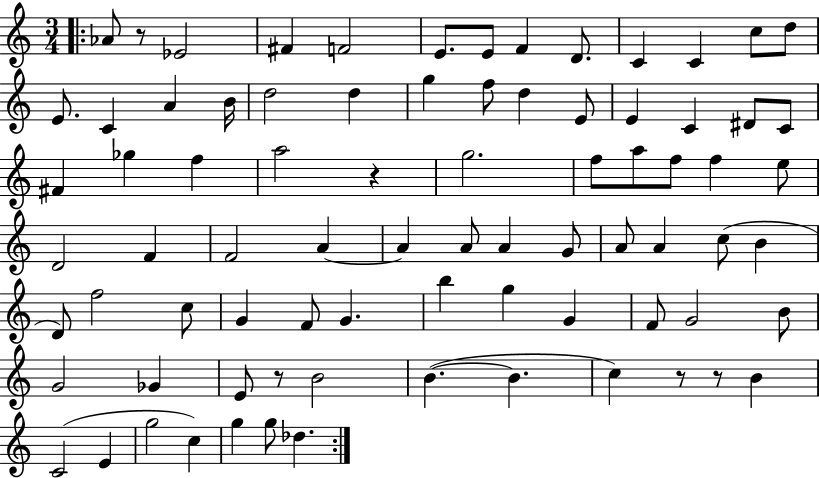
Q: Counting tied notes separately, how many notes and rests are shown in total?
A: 80